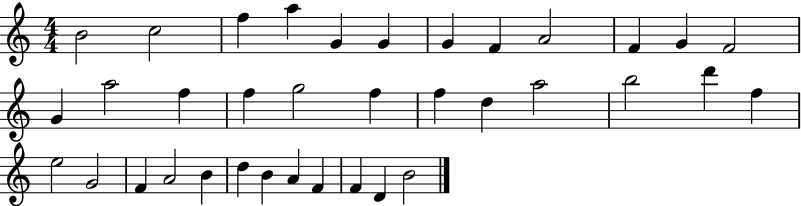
B4/h C5/h F5/q A5/q G4/q G4/q G4/q F4/q A4/h F4/q G4/q F4/h G4/q A5/h F5/q F5/q G5/h F5/q F5/q D5/q A5/h B5/h D6/q F5/q E5/h G4/h F4/q A4/h B4/q D5/q B4/q A4/q F4/q F4/q D4/q B4/h